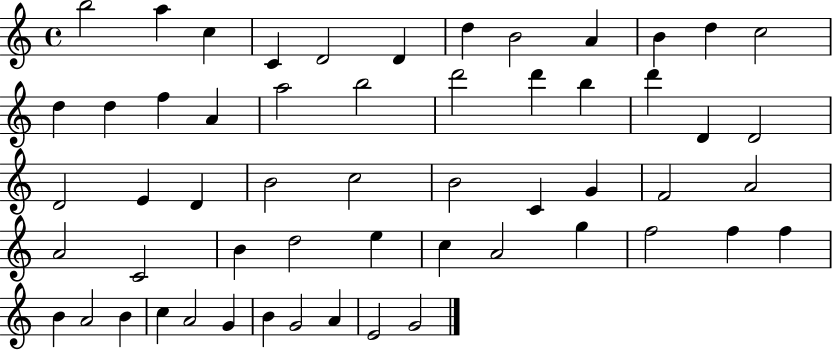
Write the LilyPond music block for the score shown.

{
  \clef treble
  \time 4/4
  \defaultTimeSignature
  \key c \major
  b''2 a''4 c''4 | c'4 d'2 d'4 | d''4 b'2 a'4 | b'4 d''4 c''2 | \break d''4 d''4 f''4 a'4 | a''2 b''2 | d'''2 d'''4 b''4 | d'''4 d'4 d'2 | \break d'2 e'4 d'4 | b'2 c''2 | b'2 c'4 g'4 | f'2 a'2 | \break a'2 c'2 | b'4 d''2 e''4 | c''4 a'2 g''4 | f''2 f''4 f''4 | \break b'4 a'2 b'4 | c''4 a'2 g'4 | b'4 g'2 a'4 | e'2 g'2 | \break \bar "|."
}